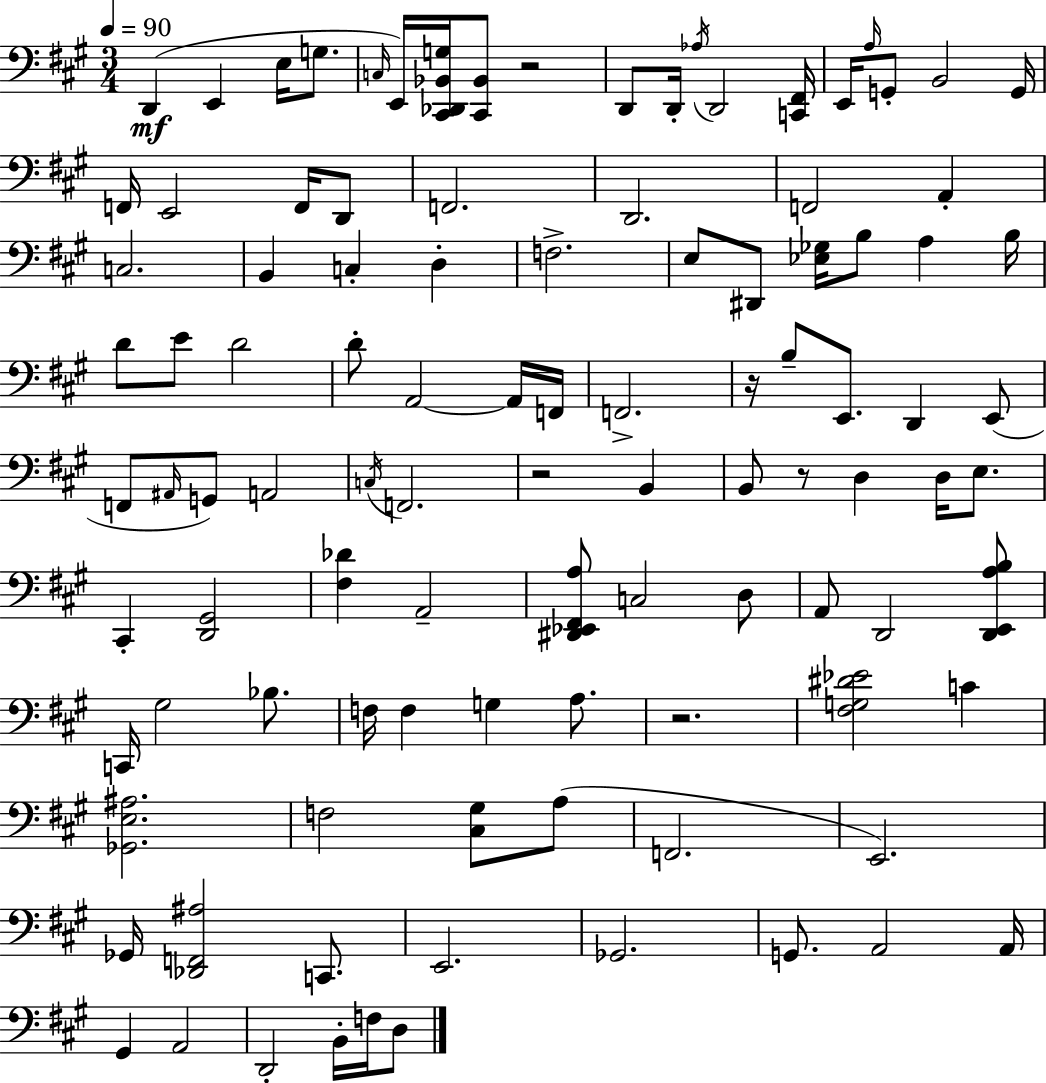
{
  \clef bass
  \numericTimeSignature
  \time 3/4
  \key a \major
  \tempo 4 = 90
  d,4(\mf e,4 e16 g8. | \grace { c16 }) e,16 <cis, des, bes, g>16 <cis, bes,>8 r2 | d,8 d,16-. \acciaccatura { aes16 } d,2 <c, fis,>16 | e,16 \grace { a16 } g,8-. b,2 g,16 | \break f,16 e,2 f,16 d,8 | f,2. | d,2. | f,2 a,4-. | \break c2. | b,4 c4-. d4-. | f2.-> | e8 dis,8 <ees ges>16 b8 a4 b16 | \break d'8 e'8 d'2 | d'8-. a,2~ a,16 f,16 | f,2.-> | r16 b8-- e,8. d,4 e,8( | \break f,8 \grace { ais,16 } g,8) a,2 | \acciaccatura { c16 } f,2. | r2 b,4 | b,8 r8 d4 d16 e8. | \break cis,4-. <d, gis,>2 | <fis des'>4 a,2-- | <dis, ees, fis, a>8 c2 d8 | a,8 d,2 <d, e, a b>8 | \break c,16 gis2 bes8. | f16 f4 g4 a8. | r2. | <fis g dis' ees'>2 c'4 | \break <ges, e ais>2. | f2 <cis gis>8 a8( | f,2. | e,2.) | \break ges,16 <des, f, ais>2 c,8. | e,2. | ges,2. | g,8. a,2 a,16 | \break gis,4 a,2 | d,2-. b,16-. f16 d8 | \bar "|."
}